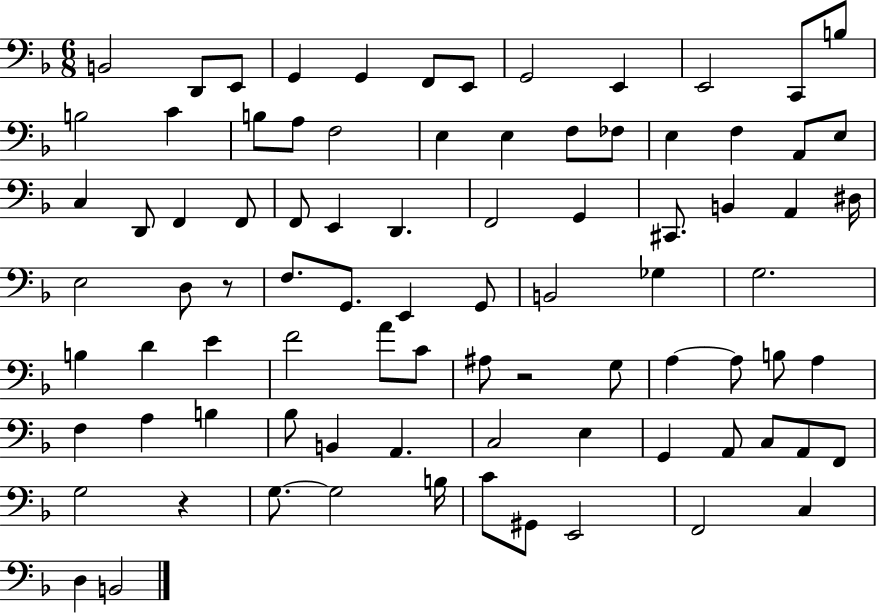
B2/h D2/e E2/e G2/q G2/q F2/e E2/e G2/h E2/q E2/h C2/e B3/e B3/h C4/q B3/e A3/e F3/h E3/q E3/q F3/e Fb3/e E3/q F3/q A2/e E3/e C3/q D2/e F2/q F2/e F2/e E2/q D2/q. F2/h G2/q C#2/e. B2/q A2/q D#3/s E3/h D3/e R/e F3/e. G2/e. E2/q G2/e B2/h Gb3/q G3/h. B3/q D4/q E4/q F4/h A4/e C4/e A#3/e R/h G3/e A3/q A3/e B3/e A3/q F3/q A3/q B3/q Bb3/e B2/q A2/q. C3/h E3/q G2/q A2/e C3/e A2/e F2/e G3/h R/q G3/e. G3/h B3/s C4/e G#2/e E2/h F2/h C3/q D3/q B2/h